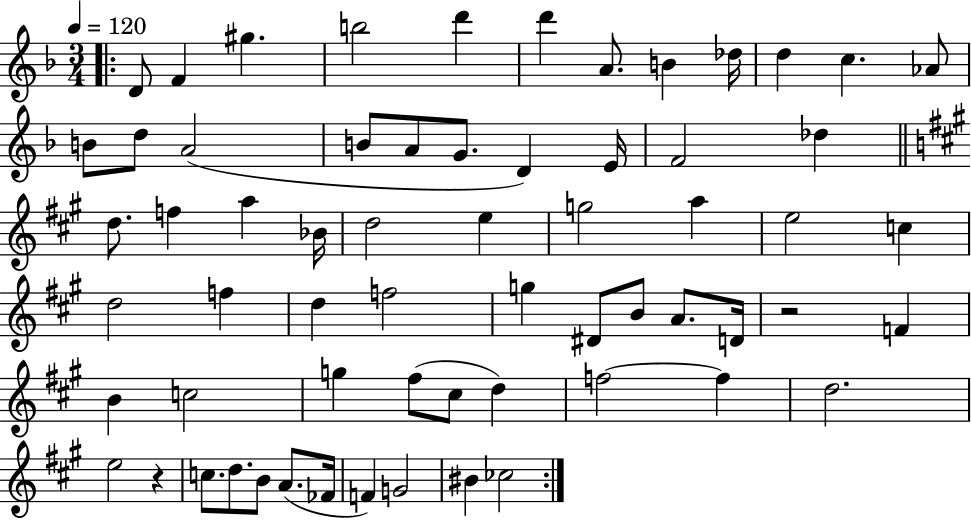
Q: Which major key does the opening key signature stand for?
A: F major